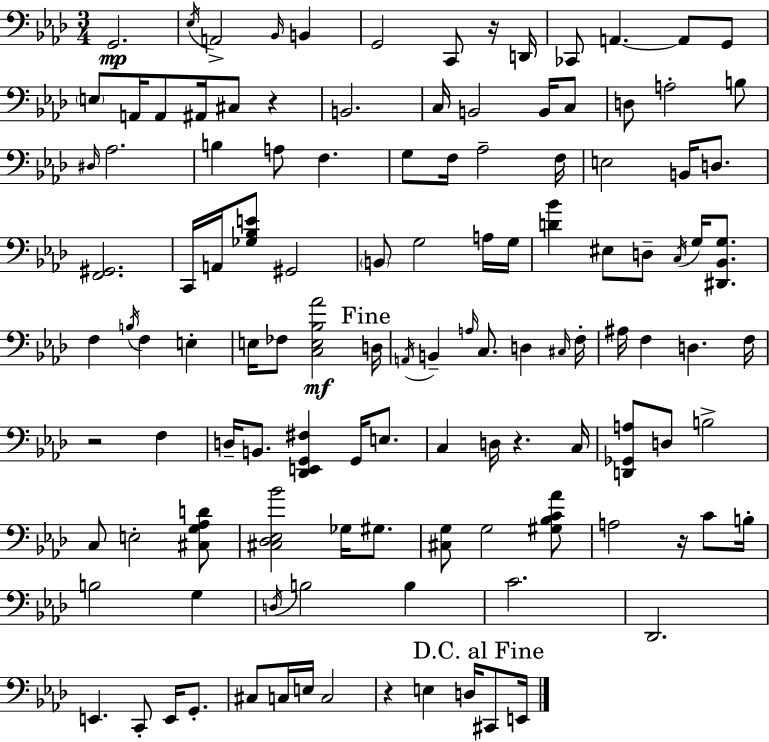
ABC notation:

X:1
T:
M:3/4
L:1/8
K:Fm clef=bass
!mp!G,,6 | {/E,/2} !accent!=A,,4 {B,,/2} =B,,2 | G,,4 C,, z/2 =D,,/2 | _C,, =A,,3- =A,, G,, |
=E, =A,,/2 =A,, ^A,,/2 ^C, z2 | =B,,6 | C,/2 =B,,4 =B,,/2 C, | =D, .=A,4 =B, |
{^D,/2} A,6 | =B,2 =A, F,3 | G, F,/2 !tenuto!A,4 F,/2 | =E,4 =B,,/2 =D,3/2 |
[F,,^G,,]6 | C,,/2 =A,,/2 [_G,B,=E] ^G,,4 | =B,, G,4 =A,/2 G,/2 | [=DB]2 ^E, !tenuto!=D, {/C,/2} G,/2 [^D,,B,,G,]3/2 |
F,2 {/=B,/2} F,2 .=E,2 | =E,/2 _F, !mf![C,=E,B,A]4 =D,/2 "^Fine"| {/=A,,/2} !tenuto!=B,,2 {=A,/2} C,3/2 =D,2 {^C,/2} .F,/2 | ^A,/2 F,2 =D,3 F,/2 |
z4 F,2 | !tenuto!=D,/2 =B,,3/2 [_D,,=E,,G,,^F,]2 G,,/2 =E,3/2 | C,2 =D,/2 z3 C,/2 | [=D,,_G,,=A,] =D, !accent!=B,4 |
C, .=E,4 [^C,G,A,=D] | [^C,D,E,B]4 _G,/2 ^G,3/2 | [^C,G,] G,4 [^G,B,=CA] | =A,4 z/2 C .=B,/2 |
=B,4 G,2 | {/=D,/2} =B,4 =B,2 | C6 | D,,6 |
=E,,3 .C,, =E,,/2 .G,,3/2 | ^C, =C,/2 =E,/2 =C,4 | z2 =E,2 =D,/2 ^C,, =E,,/2 "^D.C. al Fine"|]